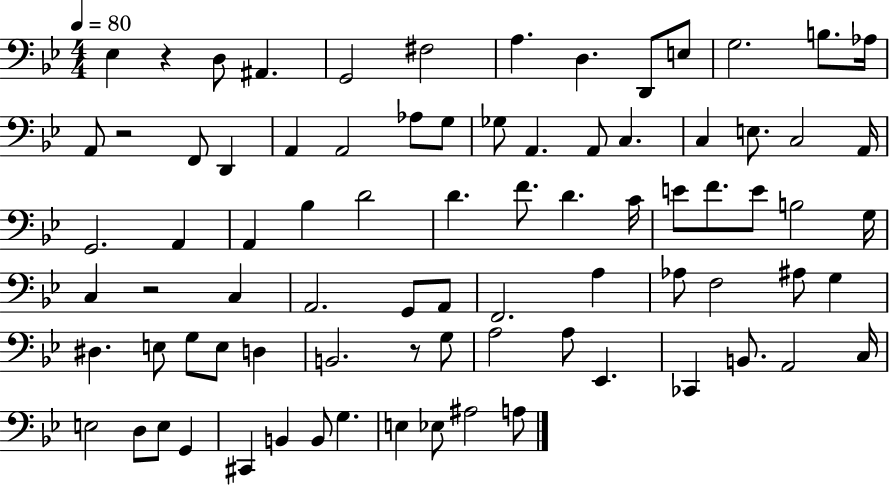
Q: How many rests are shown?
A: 4